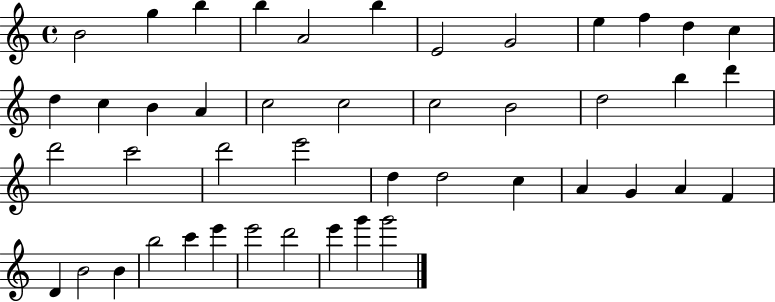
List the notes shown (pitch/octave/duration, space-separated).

B4/h G5/q B5/q B5/q A4/h B5/q E4/h G4/h E5/q F5/q D5/q C5/q D5/q C5/q B4/q A4/q C5/h C5/h C5/h B4/h D5/h B5/q D6/q D6/h C6/h D6/h E6/h D5/q D5/h C5/q A4/q G4/q A4/q F4/q D4/q B4/h B4/q B5/h C6/q E6/q E6/h D6/h E6/q G6/q G6/h